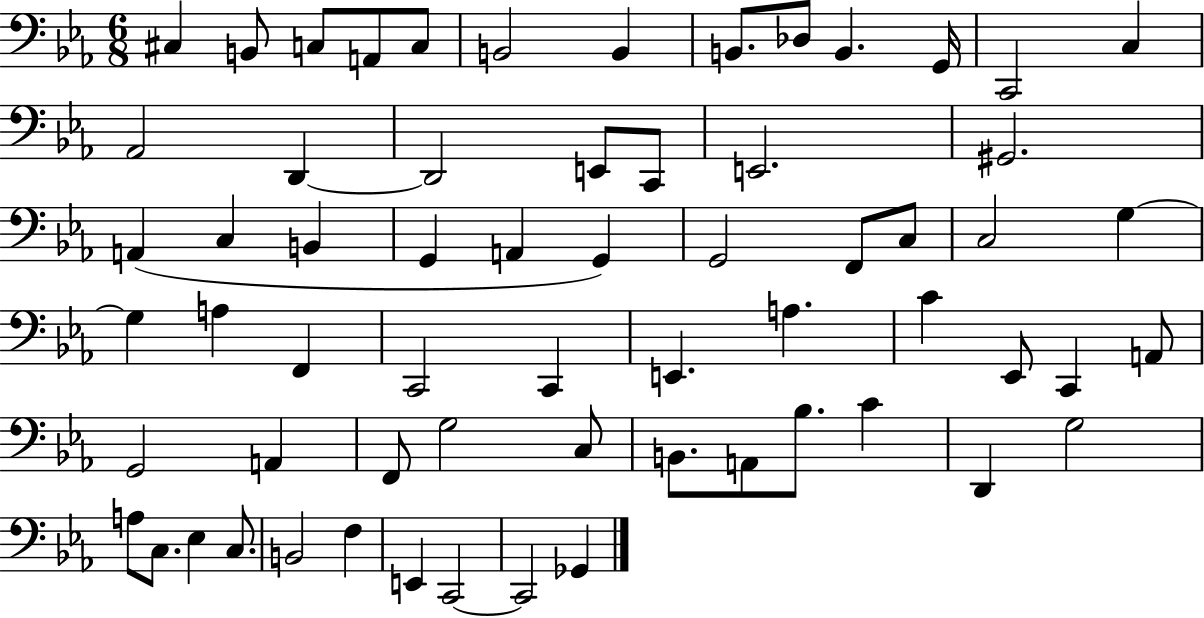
{
  \clef bass
  \numericTimeSignature
  \time 6/8
  \key ees \major
  cis4 b,8 c8 a,8 c8 | b,2 b,4 | b,8. des8 b,4. g,16 | c,2 c4 | \break aes,2 d,4~ | d,2 e,8 c,8 | e,2. | gis,2. | \break a,4( c4 b,4 | g,4 a,4 g,4) | g,2 f,8 c8 | c2 g4~ | \break g4 a4 f,4 | c,2 c,4 | e,4. a4. | c'4 ees,8 c,4 a,8 | \break g,2 a,4 | f,8 g2 c8 | b,8. a,8 bes8. c'4 | d,4 g2 | \break a8 c8. ees4 c8. | b,2 f4 | e,4 c,2~ | c,2 ges,4 | \break \bar "|."
}